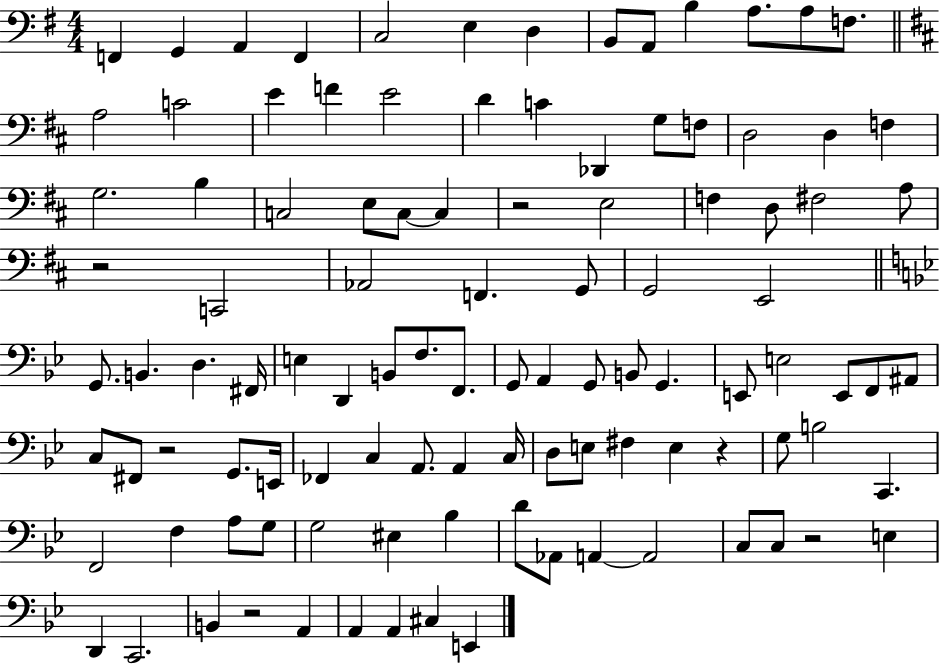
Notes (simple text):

F2/q G2/q A2/q F2/q C3/h E3/q D3/q B2/e A2/e B3/q A3/e. A3/e F3/e. A3/h C4/h E4/q F4/q E4/h D4/q C4/q Db2/q G3/e F3/e D3/h D3/q F3/q G3/h. B3/q C3/h E3/e C3/e C3/q R/h E3/h F3/q D3/e F#3/h A3/e R/h C2/h Ab2/h F2/q. G2/e G2/h E2/h G2/e. B2/q. D3/q. F#2/s E3/q D2/q B2/e F3/e. F2/e. G2/e A2/q G2/e B2/e G2/q. E2/e E3/h E2/e F2/e A#2/e C3/e F#2/e R/h G2/e. E2/s Fb2/q C3/q A2/e. A2/q C3/s D3/e E3/e F#3/q E3/q R/q G3/e B3/h C2/q. F2/h F3/q A3/e G3/e G3/h E#3/q Bb3/q D4/e Ab2/e A2/q A2/h C3/e C3/e R/h E3/q D2/q C2/h. B2/q R/h A2/q A2/q A2/q C#3/q E2/q